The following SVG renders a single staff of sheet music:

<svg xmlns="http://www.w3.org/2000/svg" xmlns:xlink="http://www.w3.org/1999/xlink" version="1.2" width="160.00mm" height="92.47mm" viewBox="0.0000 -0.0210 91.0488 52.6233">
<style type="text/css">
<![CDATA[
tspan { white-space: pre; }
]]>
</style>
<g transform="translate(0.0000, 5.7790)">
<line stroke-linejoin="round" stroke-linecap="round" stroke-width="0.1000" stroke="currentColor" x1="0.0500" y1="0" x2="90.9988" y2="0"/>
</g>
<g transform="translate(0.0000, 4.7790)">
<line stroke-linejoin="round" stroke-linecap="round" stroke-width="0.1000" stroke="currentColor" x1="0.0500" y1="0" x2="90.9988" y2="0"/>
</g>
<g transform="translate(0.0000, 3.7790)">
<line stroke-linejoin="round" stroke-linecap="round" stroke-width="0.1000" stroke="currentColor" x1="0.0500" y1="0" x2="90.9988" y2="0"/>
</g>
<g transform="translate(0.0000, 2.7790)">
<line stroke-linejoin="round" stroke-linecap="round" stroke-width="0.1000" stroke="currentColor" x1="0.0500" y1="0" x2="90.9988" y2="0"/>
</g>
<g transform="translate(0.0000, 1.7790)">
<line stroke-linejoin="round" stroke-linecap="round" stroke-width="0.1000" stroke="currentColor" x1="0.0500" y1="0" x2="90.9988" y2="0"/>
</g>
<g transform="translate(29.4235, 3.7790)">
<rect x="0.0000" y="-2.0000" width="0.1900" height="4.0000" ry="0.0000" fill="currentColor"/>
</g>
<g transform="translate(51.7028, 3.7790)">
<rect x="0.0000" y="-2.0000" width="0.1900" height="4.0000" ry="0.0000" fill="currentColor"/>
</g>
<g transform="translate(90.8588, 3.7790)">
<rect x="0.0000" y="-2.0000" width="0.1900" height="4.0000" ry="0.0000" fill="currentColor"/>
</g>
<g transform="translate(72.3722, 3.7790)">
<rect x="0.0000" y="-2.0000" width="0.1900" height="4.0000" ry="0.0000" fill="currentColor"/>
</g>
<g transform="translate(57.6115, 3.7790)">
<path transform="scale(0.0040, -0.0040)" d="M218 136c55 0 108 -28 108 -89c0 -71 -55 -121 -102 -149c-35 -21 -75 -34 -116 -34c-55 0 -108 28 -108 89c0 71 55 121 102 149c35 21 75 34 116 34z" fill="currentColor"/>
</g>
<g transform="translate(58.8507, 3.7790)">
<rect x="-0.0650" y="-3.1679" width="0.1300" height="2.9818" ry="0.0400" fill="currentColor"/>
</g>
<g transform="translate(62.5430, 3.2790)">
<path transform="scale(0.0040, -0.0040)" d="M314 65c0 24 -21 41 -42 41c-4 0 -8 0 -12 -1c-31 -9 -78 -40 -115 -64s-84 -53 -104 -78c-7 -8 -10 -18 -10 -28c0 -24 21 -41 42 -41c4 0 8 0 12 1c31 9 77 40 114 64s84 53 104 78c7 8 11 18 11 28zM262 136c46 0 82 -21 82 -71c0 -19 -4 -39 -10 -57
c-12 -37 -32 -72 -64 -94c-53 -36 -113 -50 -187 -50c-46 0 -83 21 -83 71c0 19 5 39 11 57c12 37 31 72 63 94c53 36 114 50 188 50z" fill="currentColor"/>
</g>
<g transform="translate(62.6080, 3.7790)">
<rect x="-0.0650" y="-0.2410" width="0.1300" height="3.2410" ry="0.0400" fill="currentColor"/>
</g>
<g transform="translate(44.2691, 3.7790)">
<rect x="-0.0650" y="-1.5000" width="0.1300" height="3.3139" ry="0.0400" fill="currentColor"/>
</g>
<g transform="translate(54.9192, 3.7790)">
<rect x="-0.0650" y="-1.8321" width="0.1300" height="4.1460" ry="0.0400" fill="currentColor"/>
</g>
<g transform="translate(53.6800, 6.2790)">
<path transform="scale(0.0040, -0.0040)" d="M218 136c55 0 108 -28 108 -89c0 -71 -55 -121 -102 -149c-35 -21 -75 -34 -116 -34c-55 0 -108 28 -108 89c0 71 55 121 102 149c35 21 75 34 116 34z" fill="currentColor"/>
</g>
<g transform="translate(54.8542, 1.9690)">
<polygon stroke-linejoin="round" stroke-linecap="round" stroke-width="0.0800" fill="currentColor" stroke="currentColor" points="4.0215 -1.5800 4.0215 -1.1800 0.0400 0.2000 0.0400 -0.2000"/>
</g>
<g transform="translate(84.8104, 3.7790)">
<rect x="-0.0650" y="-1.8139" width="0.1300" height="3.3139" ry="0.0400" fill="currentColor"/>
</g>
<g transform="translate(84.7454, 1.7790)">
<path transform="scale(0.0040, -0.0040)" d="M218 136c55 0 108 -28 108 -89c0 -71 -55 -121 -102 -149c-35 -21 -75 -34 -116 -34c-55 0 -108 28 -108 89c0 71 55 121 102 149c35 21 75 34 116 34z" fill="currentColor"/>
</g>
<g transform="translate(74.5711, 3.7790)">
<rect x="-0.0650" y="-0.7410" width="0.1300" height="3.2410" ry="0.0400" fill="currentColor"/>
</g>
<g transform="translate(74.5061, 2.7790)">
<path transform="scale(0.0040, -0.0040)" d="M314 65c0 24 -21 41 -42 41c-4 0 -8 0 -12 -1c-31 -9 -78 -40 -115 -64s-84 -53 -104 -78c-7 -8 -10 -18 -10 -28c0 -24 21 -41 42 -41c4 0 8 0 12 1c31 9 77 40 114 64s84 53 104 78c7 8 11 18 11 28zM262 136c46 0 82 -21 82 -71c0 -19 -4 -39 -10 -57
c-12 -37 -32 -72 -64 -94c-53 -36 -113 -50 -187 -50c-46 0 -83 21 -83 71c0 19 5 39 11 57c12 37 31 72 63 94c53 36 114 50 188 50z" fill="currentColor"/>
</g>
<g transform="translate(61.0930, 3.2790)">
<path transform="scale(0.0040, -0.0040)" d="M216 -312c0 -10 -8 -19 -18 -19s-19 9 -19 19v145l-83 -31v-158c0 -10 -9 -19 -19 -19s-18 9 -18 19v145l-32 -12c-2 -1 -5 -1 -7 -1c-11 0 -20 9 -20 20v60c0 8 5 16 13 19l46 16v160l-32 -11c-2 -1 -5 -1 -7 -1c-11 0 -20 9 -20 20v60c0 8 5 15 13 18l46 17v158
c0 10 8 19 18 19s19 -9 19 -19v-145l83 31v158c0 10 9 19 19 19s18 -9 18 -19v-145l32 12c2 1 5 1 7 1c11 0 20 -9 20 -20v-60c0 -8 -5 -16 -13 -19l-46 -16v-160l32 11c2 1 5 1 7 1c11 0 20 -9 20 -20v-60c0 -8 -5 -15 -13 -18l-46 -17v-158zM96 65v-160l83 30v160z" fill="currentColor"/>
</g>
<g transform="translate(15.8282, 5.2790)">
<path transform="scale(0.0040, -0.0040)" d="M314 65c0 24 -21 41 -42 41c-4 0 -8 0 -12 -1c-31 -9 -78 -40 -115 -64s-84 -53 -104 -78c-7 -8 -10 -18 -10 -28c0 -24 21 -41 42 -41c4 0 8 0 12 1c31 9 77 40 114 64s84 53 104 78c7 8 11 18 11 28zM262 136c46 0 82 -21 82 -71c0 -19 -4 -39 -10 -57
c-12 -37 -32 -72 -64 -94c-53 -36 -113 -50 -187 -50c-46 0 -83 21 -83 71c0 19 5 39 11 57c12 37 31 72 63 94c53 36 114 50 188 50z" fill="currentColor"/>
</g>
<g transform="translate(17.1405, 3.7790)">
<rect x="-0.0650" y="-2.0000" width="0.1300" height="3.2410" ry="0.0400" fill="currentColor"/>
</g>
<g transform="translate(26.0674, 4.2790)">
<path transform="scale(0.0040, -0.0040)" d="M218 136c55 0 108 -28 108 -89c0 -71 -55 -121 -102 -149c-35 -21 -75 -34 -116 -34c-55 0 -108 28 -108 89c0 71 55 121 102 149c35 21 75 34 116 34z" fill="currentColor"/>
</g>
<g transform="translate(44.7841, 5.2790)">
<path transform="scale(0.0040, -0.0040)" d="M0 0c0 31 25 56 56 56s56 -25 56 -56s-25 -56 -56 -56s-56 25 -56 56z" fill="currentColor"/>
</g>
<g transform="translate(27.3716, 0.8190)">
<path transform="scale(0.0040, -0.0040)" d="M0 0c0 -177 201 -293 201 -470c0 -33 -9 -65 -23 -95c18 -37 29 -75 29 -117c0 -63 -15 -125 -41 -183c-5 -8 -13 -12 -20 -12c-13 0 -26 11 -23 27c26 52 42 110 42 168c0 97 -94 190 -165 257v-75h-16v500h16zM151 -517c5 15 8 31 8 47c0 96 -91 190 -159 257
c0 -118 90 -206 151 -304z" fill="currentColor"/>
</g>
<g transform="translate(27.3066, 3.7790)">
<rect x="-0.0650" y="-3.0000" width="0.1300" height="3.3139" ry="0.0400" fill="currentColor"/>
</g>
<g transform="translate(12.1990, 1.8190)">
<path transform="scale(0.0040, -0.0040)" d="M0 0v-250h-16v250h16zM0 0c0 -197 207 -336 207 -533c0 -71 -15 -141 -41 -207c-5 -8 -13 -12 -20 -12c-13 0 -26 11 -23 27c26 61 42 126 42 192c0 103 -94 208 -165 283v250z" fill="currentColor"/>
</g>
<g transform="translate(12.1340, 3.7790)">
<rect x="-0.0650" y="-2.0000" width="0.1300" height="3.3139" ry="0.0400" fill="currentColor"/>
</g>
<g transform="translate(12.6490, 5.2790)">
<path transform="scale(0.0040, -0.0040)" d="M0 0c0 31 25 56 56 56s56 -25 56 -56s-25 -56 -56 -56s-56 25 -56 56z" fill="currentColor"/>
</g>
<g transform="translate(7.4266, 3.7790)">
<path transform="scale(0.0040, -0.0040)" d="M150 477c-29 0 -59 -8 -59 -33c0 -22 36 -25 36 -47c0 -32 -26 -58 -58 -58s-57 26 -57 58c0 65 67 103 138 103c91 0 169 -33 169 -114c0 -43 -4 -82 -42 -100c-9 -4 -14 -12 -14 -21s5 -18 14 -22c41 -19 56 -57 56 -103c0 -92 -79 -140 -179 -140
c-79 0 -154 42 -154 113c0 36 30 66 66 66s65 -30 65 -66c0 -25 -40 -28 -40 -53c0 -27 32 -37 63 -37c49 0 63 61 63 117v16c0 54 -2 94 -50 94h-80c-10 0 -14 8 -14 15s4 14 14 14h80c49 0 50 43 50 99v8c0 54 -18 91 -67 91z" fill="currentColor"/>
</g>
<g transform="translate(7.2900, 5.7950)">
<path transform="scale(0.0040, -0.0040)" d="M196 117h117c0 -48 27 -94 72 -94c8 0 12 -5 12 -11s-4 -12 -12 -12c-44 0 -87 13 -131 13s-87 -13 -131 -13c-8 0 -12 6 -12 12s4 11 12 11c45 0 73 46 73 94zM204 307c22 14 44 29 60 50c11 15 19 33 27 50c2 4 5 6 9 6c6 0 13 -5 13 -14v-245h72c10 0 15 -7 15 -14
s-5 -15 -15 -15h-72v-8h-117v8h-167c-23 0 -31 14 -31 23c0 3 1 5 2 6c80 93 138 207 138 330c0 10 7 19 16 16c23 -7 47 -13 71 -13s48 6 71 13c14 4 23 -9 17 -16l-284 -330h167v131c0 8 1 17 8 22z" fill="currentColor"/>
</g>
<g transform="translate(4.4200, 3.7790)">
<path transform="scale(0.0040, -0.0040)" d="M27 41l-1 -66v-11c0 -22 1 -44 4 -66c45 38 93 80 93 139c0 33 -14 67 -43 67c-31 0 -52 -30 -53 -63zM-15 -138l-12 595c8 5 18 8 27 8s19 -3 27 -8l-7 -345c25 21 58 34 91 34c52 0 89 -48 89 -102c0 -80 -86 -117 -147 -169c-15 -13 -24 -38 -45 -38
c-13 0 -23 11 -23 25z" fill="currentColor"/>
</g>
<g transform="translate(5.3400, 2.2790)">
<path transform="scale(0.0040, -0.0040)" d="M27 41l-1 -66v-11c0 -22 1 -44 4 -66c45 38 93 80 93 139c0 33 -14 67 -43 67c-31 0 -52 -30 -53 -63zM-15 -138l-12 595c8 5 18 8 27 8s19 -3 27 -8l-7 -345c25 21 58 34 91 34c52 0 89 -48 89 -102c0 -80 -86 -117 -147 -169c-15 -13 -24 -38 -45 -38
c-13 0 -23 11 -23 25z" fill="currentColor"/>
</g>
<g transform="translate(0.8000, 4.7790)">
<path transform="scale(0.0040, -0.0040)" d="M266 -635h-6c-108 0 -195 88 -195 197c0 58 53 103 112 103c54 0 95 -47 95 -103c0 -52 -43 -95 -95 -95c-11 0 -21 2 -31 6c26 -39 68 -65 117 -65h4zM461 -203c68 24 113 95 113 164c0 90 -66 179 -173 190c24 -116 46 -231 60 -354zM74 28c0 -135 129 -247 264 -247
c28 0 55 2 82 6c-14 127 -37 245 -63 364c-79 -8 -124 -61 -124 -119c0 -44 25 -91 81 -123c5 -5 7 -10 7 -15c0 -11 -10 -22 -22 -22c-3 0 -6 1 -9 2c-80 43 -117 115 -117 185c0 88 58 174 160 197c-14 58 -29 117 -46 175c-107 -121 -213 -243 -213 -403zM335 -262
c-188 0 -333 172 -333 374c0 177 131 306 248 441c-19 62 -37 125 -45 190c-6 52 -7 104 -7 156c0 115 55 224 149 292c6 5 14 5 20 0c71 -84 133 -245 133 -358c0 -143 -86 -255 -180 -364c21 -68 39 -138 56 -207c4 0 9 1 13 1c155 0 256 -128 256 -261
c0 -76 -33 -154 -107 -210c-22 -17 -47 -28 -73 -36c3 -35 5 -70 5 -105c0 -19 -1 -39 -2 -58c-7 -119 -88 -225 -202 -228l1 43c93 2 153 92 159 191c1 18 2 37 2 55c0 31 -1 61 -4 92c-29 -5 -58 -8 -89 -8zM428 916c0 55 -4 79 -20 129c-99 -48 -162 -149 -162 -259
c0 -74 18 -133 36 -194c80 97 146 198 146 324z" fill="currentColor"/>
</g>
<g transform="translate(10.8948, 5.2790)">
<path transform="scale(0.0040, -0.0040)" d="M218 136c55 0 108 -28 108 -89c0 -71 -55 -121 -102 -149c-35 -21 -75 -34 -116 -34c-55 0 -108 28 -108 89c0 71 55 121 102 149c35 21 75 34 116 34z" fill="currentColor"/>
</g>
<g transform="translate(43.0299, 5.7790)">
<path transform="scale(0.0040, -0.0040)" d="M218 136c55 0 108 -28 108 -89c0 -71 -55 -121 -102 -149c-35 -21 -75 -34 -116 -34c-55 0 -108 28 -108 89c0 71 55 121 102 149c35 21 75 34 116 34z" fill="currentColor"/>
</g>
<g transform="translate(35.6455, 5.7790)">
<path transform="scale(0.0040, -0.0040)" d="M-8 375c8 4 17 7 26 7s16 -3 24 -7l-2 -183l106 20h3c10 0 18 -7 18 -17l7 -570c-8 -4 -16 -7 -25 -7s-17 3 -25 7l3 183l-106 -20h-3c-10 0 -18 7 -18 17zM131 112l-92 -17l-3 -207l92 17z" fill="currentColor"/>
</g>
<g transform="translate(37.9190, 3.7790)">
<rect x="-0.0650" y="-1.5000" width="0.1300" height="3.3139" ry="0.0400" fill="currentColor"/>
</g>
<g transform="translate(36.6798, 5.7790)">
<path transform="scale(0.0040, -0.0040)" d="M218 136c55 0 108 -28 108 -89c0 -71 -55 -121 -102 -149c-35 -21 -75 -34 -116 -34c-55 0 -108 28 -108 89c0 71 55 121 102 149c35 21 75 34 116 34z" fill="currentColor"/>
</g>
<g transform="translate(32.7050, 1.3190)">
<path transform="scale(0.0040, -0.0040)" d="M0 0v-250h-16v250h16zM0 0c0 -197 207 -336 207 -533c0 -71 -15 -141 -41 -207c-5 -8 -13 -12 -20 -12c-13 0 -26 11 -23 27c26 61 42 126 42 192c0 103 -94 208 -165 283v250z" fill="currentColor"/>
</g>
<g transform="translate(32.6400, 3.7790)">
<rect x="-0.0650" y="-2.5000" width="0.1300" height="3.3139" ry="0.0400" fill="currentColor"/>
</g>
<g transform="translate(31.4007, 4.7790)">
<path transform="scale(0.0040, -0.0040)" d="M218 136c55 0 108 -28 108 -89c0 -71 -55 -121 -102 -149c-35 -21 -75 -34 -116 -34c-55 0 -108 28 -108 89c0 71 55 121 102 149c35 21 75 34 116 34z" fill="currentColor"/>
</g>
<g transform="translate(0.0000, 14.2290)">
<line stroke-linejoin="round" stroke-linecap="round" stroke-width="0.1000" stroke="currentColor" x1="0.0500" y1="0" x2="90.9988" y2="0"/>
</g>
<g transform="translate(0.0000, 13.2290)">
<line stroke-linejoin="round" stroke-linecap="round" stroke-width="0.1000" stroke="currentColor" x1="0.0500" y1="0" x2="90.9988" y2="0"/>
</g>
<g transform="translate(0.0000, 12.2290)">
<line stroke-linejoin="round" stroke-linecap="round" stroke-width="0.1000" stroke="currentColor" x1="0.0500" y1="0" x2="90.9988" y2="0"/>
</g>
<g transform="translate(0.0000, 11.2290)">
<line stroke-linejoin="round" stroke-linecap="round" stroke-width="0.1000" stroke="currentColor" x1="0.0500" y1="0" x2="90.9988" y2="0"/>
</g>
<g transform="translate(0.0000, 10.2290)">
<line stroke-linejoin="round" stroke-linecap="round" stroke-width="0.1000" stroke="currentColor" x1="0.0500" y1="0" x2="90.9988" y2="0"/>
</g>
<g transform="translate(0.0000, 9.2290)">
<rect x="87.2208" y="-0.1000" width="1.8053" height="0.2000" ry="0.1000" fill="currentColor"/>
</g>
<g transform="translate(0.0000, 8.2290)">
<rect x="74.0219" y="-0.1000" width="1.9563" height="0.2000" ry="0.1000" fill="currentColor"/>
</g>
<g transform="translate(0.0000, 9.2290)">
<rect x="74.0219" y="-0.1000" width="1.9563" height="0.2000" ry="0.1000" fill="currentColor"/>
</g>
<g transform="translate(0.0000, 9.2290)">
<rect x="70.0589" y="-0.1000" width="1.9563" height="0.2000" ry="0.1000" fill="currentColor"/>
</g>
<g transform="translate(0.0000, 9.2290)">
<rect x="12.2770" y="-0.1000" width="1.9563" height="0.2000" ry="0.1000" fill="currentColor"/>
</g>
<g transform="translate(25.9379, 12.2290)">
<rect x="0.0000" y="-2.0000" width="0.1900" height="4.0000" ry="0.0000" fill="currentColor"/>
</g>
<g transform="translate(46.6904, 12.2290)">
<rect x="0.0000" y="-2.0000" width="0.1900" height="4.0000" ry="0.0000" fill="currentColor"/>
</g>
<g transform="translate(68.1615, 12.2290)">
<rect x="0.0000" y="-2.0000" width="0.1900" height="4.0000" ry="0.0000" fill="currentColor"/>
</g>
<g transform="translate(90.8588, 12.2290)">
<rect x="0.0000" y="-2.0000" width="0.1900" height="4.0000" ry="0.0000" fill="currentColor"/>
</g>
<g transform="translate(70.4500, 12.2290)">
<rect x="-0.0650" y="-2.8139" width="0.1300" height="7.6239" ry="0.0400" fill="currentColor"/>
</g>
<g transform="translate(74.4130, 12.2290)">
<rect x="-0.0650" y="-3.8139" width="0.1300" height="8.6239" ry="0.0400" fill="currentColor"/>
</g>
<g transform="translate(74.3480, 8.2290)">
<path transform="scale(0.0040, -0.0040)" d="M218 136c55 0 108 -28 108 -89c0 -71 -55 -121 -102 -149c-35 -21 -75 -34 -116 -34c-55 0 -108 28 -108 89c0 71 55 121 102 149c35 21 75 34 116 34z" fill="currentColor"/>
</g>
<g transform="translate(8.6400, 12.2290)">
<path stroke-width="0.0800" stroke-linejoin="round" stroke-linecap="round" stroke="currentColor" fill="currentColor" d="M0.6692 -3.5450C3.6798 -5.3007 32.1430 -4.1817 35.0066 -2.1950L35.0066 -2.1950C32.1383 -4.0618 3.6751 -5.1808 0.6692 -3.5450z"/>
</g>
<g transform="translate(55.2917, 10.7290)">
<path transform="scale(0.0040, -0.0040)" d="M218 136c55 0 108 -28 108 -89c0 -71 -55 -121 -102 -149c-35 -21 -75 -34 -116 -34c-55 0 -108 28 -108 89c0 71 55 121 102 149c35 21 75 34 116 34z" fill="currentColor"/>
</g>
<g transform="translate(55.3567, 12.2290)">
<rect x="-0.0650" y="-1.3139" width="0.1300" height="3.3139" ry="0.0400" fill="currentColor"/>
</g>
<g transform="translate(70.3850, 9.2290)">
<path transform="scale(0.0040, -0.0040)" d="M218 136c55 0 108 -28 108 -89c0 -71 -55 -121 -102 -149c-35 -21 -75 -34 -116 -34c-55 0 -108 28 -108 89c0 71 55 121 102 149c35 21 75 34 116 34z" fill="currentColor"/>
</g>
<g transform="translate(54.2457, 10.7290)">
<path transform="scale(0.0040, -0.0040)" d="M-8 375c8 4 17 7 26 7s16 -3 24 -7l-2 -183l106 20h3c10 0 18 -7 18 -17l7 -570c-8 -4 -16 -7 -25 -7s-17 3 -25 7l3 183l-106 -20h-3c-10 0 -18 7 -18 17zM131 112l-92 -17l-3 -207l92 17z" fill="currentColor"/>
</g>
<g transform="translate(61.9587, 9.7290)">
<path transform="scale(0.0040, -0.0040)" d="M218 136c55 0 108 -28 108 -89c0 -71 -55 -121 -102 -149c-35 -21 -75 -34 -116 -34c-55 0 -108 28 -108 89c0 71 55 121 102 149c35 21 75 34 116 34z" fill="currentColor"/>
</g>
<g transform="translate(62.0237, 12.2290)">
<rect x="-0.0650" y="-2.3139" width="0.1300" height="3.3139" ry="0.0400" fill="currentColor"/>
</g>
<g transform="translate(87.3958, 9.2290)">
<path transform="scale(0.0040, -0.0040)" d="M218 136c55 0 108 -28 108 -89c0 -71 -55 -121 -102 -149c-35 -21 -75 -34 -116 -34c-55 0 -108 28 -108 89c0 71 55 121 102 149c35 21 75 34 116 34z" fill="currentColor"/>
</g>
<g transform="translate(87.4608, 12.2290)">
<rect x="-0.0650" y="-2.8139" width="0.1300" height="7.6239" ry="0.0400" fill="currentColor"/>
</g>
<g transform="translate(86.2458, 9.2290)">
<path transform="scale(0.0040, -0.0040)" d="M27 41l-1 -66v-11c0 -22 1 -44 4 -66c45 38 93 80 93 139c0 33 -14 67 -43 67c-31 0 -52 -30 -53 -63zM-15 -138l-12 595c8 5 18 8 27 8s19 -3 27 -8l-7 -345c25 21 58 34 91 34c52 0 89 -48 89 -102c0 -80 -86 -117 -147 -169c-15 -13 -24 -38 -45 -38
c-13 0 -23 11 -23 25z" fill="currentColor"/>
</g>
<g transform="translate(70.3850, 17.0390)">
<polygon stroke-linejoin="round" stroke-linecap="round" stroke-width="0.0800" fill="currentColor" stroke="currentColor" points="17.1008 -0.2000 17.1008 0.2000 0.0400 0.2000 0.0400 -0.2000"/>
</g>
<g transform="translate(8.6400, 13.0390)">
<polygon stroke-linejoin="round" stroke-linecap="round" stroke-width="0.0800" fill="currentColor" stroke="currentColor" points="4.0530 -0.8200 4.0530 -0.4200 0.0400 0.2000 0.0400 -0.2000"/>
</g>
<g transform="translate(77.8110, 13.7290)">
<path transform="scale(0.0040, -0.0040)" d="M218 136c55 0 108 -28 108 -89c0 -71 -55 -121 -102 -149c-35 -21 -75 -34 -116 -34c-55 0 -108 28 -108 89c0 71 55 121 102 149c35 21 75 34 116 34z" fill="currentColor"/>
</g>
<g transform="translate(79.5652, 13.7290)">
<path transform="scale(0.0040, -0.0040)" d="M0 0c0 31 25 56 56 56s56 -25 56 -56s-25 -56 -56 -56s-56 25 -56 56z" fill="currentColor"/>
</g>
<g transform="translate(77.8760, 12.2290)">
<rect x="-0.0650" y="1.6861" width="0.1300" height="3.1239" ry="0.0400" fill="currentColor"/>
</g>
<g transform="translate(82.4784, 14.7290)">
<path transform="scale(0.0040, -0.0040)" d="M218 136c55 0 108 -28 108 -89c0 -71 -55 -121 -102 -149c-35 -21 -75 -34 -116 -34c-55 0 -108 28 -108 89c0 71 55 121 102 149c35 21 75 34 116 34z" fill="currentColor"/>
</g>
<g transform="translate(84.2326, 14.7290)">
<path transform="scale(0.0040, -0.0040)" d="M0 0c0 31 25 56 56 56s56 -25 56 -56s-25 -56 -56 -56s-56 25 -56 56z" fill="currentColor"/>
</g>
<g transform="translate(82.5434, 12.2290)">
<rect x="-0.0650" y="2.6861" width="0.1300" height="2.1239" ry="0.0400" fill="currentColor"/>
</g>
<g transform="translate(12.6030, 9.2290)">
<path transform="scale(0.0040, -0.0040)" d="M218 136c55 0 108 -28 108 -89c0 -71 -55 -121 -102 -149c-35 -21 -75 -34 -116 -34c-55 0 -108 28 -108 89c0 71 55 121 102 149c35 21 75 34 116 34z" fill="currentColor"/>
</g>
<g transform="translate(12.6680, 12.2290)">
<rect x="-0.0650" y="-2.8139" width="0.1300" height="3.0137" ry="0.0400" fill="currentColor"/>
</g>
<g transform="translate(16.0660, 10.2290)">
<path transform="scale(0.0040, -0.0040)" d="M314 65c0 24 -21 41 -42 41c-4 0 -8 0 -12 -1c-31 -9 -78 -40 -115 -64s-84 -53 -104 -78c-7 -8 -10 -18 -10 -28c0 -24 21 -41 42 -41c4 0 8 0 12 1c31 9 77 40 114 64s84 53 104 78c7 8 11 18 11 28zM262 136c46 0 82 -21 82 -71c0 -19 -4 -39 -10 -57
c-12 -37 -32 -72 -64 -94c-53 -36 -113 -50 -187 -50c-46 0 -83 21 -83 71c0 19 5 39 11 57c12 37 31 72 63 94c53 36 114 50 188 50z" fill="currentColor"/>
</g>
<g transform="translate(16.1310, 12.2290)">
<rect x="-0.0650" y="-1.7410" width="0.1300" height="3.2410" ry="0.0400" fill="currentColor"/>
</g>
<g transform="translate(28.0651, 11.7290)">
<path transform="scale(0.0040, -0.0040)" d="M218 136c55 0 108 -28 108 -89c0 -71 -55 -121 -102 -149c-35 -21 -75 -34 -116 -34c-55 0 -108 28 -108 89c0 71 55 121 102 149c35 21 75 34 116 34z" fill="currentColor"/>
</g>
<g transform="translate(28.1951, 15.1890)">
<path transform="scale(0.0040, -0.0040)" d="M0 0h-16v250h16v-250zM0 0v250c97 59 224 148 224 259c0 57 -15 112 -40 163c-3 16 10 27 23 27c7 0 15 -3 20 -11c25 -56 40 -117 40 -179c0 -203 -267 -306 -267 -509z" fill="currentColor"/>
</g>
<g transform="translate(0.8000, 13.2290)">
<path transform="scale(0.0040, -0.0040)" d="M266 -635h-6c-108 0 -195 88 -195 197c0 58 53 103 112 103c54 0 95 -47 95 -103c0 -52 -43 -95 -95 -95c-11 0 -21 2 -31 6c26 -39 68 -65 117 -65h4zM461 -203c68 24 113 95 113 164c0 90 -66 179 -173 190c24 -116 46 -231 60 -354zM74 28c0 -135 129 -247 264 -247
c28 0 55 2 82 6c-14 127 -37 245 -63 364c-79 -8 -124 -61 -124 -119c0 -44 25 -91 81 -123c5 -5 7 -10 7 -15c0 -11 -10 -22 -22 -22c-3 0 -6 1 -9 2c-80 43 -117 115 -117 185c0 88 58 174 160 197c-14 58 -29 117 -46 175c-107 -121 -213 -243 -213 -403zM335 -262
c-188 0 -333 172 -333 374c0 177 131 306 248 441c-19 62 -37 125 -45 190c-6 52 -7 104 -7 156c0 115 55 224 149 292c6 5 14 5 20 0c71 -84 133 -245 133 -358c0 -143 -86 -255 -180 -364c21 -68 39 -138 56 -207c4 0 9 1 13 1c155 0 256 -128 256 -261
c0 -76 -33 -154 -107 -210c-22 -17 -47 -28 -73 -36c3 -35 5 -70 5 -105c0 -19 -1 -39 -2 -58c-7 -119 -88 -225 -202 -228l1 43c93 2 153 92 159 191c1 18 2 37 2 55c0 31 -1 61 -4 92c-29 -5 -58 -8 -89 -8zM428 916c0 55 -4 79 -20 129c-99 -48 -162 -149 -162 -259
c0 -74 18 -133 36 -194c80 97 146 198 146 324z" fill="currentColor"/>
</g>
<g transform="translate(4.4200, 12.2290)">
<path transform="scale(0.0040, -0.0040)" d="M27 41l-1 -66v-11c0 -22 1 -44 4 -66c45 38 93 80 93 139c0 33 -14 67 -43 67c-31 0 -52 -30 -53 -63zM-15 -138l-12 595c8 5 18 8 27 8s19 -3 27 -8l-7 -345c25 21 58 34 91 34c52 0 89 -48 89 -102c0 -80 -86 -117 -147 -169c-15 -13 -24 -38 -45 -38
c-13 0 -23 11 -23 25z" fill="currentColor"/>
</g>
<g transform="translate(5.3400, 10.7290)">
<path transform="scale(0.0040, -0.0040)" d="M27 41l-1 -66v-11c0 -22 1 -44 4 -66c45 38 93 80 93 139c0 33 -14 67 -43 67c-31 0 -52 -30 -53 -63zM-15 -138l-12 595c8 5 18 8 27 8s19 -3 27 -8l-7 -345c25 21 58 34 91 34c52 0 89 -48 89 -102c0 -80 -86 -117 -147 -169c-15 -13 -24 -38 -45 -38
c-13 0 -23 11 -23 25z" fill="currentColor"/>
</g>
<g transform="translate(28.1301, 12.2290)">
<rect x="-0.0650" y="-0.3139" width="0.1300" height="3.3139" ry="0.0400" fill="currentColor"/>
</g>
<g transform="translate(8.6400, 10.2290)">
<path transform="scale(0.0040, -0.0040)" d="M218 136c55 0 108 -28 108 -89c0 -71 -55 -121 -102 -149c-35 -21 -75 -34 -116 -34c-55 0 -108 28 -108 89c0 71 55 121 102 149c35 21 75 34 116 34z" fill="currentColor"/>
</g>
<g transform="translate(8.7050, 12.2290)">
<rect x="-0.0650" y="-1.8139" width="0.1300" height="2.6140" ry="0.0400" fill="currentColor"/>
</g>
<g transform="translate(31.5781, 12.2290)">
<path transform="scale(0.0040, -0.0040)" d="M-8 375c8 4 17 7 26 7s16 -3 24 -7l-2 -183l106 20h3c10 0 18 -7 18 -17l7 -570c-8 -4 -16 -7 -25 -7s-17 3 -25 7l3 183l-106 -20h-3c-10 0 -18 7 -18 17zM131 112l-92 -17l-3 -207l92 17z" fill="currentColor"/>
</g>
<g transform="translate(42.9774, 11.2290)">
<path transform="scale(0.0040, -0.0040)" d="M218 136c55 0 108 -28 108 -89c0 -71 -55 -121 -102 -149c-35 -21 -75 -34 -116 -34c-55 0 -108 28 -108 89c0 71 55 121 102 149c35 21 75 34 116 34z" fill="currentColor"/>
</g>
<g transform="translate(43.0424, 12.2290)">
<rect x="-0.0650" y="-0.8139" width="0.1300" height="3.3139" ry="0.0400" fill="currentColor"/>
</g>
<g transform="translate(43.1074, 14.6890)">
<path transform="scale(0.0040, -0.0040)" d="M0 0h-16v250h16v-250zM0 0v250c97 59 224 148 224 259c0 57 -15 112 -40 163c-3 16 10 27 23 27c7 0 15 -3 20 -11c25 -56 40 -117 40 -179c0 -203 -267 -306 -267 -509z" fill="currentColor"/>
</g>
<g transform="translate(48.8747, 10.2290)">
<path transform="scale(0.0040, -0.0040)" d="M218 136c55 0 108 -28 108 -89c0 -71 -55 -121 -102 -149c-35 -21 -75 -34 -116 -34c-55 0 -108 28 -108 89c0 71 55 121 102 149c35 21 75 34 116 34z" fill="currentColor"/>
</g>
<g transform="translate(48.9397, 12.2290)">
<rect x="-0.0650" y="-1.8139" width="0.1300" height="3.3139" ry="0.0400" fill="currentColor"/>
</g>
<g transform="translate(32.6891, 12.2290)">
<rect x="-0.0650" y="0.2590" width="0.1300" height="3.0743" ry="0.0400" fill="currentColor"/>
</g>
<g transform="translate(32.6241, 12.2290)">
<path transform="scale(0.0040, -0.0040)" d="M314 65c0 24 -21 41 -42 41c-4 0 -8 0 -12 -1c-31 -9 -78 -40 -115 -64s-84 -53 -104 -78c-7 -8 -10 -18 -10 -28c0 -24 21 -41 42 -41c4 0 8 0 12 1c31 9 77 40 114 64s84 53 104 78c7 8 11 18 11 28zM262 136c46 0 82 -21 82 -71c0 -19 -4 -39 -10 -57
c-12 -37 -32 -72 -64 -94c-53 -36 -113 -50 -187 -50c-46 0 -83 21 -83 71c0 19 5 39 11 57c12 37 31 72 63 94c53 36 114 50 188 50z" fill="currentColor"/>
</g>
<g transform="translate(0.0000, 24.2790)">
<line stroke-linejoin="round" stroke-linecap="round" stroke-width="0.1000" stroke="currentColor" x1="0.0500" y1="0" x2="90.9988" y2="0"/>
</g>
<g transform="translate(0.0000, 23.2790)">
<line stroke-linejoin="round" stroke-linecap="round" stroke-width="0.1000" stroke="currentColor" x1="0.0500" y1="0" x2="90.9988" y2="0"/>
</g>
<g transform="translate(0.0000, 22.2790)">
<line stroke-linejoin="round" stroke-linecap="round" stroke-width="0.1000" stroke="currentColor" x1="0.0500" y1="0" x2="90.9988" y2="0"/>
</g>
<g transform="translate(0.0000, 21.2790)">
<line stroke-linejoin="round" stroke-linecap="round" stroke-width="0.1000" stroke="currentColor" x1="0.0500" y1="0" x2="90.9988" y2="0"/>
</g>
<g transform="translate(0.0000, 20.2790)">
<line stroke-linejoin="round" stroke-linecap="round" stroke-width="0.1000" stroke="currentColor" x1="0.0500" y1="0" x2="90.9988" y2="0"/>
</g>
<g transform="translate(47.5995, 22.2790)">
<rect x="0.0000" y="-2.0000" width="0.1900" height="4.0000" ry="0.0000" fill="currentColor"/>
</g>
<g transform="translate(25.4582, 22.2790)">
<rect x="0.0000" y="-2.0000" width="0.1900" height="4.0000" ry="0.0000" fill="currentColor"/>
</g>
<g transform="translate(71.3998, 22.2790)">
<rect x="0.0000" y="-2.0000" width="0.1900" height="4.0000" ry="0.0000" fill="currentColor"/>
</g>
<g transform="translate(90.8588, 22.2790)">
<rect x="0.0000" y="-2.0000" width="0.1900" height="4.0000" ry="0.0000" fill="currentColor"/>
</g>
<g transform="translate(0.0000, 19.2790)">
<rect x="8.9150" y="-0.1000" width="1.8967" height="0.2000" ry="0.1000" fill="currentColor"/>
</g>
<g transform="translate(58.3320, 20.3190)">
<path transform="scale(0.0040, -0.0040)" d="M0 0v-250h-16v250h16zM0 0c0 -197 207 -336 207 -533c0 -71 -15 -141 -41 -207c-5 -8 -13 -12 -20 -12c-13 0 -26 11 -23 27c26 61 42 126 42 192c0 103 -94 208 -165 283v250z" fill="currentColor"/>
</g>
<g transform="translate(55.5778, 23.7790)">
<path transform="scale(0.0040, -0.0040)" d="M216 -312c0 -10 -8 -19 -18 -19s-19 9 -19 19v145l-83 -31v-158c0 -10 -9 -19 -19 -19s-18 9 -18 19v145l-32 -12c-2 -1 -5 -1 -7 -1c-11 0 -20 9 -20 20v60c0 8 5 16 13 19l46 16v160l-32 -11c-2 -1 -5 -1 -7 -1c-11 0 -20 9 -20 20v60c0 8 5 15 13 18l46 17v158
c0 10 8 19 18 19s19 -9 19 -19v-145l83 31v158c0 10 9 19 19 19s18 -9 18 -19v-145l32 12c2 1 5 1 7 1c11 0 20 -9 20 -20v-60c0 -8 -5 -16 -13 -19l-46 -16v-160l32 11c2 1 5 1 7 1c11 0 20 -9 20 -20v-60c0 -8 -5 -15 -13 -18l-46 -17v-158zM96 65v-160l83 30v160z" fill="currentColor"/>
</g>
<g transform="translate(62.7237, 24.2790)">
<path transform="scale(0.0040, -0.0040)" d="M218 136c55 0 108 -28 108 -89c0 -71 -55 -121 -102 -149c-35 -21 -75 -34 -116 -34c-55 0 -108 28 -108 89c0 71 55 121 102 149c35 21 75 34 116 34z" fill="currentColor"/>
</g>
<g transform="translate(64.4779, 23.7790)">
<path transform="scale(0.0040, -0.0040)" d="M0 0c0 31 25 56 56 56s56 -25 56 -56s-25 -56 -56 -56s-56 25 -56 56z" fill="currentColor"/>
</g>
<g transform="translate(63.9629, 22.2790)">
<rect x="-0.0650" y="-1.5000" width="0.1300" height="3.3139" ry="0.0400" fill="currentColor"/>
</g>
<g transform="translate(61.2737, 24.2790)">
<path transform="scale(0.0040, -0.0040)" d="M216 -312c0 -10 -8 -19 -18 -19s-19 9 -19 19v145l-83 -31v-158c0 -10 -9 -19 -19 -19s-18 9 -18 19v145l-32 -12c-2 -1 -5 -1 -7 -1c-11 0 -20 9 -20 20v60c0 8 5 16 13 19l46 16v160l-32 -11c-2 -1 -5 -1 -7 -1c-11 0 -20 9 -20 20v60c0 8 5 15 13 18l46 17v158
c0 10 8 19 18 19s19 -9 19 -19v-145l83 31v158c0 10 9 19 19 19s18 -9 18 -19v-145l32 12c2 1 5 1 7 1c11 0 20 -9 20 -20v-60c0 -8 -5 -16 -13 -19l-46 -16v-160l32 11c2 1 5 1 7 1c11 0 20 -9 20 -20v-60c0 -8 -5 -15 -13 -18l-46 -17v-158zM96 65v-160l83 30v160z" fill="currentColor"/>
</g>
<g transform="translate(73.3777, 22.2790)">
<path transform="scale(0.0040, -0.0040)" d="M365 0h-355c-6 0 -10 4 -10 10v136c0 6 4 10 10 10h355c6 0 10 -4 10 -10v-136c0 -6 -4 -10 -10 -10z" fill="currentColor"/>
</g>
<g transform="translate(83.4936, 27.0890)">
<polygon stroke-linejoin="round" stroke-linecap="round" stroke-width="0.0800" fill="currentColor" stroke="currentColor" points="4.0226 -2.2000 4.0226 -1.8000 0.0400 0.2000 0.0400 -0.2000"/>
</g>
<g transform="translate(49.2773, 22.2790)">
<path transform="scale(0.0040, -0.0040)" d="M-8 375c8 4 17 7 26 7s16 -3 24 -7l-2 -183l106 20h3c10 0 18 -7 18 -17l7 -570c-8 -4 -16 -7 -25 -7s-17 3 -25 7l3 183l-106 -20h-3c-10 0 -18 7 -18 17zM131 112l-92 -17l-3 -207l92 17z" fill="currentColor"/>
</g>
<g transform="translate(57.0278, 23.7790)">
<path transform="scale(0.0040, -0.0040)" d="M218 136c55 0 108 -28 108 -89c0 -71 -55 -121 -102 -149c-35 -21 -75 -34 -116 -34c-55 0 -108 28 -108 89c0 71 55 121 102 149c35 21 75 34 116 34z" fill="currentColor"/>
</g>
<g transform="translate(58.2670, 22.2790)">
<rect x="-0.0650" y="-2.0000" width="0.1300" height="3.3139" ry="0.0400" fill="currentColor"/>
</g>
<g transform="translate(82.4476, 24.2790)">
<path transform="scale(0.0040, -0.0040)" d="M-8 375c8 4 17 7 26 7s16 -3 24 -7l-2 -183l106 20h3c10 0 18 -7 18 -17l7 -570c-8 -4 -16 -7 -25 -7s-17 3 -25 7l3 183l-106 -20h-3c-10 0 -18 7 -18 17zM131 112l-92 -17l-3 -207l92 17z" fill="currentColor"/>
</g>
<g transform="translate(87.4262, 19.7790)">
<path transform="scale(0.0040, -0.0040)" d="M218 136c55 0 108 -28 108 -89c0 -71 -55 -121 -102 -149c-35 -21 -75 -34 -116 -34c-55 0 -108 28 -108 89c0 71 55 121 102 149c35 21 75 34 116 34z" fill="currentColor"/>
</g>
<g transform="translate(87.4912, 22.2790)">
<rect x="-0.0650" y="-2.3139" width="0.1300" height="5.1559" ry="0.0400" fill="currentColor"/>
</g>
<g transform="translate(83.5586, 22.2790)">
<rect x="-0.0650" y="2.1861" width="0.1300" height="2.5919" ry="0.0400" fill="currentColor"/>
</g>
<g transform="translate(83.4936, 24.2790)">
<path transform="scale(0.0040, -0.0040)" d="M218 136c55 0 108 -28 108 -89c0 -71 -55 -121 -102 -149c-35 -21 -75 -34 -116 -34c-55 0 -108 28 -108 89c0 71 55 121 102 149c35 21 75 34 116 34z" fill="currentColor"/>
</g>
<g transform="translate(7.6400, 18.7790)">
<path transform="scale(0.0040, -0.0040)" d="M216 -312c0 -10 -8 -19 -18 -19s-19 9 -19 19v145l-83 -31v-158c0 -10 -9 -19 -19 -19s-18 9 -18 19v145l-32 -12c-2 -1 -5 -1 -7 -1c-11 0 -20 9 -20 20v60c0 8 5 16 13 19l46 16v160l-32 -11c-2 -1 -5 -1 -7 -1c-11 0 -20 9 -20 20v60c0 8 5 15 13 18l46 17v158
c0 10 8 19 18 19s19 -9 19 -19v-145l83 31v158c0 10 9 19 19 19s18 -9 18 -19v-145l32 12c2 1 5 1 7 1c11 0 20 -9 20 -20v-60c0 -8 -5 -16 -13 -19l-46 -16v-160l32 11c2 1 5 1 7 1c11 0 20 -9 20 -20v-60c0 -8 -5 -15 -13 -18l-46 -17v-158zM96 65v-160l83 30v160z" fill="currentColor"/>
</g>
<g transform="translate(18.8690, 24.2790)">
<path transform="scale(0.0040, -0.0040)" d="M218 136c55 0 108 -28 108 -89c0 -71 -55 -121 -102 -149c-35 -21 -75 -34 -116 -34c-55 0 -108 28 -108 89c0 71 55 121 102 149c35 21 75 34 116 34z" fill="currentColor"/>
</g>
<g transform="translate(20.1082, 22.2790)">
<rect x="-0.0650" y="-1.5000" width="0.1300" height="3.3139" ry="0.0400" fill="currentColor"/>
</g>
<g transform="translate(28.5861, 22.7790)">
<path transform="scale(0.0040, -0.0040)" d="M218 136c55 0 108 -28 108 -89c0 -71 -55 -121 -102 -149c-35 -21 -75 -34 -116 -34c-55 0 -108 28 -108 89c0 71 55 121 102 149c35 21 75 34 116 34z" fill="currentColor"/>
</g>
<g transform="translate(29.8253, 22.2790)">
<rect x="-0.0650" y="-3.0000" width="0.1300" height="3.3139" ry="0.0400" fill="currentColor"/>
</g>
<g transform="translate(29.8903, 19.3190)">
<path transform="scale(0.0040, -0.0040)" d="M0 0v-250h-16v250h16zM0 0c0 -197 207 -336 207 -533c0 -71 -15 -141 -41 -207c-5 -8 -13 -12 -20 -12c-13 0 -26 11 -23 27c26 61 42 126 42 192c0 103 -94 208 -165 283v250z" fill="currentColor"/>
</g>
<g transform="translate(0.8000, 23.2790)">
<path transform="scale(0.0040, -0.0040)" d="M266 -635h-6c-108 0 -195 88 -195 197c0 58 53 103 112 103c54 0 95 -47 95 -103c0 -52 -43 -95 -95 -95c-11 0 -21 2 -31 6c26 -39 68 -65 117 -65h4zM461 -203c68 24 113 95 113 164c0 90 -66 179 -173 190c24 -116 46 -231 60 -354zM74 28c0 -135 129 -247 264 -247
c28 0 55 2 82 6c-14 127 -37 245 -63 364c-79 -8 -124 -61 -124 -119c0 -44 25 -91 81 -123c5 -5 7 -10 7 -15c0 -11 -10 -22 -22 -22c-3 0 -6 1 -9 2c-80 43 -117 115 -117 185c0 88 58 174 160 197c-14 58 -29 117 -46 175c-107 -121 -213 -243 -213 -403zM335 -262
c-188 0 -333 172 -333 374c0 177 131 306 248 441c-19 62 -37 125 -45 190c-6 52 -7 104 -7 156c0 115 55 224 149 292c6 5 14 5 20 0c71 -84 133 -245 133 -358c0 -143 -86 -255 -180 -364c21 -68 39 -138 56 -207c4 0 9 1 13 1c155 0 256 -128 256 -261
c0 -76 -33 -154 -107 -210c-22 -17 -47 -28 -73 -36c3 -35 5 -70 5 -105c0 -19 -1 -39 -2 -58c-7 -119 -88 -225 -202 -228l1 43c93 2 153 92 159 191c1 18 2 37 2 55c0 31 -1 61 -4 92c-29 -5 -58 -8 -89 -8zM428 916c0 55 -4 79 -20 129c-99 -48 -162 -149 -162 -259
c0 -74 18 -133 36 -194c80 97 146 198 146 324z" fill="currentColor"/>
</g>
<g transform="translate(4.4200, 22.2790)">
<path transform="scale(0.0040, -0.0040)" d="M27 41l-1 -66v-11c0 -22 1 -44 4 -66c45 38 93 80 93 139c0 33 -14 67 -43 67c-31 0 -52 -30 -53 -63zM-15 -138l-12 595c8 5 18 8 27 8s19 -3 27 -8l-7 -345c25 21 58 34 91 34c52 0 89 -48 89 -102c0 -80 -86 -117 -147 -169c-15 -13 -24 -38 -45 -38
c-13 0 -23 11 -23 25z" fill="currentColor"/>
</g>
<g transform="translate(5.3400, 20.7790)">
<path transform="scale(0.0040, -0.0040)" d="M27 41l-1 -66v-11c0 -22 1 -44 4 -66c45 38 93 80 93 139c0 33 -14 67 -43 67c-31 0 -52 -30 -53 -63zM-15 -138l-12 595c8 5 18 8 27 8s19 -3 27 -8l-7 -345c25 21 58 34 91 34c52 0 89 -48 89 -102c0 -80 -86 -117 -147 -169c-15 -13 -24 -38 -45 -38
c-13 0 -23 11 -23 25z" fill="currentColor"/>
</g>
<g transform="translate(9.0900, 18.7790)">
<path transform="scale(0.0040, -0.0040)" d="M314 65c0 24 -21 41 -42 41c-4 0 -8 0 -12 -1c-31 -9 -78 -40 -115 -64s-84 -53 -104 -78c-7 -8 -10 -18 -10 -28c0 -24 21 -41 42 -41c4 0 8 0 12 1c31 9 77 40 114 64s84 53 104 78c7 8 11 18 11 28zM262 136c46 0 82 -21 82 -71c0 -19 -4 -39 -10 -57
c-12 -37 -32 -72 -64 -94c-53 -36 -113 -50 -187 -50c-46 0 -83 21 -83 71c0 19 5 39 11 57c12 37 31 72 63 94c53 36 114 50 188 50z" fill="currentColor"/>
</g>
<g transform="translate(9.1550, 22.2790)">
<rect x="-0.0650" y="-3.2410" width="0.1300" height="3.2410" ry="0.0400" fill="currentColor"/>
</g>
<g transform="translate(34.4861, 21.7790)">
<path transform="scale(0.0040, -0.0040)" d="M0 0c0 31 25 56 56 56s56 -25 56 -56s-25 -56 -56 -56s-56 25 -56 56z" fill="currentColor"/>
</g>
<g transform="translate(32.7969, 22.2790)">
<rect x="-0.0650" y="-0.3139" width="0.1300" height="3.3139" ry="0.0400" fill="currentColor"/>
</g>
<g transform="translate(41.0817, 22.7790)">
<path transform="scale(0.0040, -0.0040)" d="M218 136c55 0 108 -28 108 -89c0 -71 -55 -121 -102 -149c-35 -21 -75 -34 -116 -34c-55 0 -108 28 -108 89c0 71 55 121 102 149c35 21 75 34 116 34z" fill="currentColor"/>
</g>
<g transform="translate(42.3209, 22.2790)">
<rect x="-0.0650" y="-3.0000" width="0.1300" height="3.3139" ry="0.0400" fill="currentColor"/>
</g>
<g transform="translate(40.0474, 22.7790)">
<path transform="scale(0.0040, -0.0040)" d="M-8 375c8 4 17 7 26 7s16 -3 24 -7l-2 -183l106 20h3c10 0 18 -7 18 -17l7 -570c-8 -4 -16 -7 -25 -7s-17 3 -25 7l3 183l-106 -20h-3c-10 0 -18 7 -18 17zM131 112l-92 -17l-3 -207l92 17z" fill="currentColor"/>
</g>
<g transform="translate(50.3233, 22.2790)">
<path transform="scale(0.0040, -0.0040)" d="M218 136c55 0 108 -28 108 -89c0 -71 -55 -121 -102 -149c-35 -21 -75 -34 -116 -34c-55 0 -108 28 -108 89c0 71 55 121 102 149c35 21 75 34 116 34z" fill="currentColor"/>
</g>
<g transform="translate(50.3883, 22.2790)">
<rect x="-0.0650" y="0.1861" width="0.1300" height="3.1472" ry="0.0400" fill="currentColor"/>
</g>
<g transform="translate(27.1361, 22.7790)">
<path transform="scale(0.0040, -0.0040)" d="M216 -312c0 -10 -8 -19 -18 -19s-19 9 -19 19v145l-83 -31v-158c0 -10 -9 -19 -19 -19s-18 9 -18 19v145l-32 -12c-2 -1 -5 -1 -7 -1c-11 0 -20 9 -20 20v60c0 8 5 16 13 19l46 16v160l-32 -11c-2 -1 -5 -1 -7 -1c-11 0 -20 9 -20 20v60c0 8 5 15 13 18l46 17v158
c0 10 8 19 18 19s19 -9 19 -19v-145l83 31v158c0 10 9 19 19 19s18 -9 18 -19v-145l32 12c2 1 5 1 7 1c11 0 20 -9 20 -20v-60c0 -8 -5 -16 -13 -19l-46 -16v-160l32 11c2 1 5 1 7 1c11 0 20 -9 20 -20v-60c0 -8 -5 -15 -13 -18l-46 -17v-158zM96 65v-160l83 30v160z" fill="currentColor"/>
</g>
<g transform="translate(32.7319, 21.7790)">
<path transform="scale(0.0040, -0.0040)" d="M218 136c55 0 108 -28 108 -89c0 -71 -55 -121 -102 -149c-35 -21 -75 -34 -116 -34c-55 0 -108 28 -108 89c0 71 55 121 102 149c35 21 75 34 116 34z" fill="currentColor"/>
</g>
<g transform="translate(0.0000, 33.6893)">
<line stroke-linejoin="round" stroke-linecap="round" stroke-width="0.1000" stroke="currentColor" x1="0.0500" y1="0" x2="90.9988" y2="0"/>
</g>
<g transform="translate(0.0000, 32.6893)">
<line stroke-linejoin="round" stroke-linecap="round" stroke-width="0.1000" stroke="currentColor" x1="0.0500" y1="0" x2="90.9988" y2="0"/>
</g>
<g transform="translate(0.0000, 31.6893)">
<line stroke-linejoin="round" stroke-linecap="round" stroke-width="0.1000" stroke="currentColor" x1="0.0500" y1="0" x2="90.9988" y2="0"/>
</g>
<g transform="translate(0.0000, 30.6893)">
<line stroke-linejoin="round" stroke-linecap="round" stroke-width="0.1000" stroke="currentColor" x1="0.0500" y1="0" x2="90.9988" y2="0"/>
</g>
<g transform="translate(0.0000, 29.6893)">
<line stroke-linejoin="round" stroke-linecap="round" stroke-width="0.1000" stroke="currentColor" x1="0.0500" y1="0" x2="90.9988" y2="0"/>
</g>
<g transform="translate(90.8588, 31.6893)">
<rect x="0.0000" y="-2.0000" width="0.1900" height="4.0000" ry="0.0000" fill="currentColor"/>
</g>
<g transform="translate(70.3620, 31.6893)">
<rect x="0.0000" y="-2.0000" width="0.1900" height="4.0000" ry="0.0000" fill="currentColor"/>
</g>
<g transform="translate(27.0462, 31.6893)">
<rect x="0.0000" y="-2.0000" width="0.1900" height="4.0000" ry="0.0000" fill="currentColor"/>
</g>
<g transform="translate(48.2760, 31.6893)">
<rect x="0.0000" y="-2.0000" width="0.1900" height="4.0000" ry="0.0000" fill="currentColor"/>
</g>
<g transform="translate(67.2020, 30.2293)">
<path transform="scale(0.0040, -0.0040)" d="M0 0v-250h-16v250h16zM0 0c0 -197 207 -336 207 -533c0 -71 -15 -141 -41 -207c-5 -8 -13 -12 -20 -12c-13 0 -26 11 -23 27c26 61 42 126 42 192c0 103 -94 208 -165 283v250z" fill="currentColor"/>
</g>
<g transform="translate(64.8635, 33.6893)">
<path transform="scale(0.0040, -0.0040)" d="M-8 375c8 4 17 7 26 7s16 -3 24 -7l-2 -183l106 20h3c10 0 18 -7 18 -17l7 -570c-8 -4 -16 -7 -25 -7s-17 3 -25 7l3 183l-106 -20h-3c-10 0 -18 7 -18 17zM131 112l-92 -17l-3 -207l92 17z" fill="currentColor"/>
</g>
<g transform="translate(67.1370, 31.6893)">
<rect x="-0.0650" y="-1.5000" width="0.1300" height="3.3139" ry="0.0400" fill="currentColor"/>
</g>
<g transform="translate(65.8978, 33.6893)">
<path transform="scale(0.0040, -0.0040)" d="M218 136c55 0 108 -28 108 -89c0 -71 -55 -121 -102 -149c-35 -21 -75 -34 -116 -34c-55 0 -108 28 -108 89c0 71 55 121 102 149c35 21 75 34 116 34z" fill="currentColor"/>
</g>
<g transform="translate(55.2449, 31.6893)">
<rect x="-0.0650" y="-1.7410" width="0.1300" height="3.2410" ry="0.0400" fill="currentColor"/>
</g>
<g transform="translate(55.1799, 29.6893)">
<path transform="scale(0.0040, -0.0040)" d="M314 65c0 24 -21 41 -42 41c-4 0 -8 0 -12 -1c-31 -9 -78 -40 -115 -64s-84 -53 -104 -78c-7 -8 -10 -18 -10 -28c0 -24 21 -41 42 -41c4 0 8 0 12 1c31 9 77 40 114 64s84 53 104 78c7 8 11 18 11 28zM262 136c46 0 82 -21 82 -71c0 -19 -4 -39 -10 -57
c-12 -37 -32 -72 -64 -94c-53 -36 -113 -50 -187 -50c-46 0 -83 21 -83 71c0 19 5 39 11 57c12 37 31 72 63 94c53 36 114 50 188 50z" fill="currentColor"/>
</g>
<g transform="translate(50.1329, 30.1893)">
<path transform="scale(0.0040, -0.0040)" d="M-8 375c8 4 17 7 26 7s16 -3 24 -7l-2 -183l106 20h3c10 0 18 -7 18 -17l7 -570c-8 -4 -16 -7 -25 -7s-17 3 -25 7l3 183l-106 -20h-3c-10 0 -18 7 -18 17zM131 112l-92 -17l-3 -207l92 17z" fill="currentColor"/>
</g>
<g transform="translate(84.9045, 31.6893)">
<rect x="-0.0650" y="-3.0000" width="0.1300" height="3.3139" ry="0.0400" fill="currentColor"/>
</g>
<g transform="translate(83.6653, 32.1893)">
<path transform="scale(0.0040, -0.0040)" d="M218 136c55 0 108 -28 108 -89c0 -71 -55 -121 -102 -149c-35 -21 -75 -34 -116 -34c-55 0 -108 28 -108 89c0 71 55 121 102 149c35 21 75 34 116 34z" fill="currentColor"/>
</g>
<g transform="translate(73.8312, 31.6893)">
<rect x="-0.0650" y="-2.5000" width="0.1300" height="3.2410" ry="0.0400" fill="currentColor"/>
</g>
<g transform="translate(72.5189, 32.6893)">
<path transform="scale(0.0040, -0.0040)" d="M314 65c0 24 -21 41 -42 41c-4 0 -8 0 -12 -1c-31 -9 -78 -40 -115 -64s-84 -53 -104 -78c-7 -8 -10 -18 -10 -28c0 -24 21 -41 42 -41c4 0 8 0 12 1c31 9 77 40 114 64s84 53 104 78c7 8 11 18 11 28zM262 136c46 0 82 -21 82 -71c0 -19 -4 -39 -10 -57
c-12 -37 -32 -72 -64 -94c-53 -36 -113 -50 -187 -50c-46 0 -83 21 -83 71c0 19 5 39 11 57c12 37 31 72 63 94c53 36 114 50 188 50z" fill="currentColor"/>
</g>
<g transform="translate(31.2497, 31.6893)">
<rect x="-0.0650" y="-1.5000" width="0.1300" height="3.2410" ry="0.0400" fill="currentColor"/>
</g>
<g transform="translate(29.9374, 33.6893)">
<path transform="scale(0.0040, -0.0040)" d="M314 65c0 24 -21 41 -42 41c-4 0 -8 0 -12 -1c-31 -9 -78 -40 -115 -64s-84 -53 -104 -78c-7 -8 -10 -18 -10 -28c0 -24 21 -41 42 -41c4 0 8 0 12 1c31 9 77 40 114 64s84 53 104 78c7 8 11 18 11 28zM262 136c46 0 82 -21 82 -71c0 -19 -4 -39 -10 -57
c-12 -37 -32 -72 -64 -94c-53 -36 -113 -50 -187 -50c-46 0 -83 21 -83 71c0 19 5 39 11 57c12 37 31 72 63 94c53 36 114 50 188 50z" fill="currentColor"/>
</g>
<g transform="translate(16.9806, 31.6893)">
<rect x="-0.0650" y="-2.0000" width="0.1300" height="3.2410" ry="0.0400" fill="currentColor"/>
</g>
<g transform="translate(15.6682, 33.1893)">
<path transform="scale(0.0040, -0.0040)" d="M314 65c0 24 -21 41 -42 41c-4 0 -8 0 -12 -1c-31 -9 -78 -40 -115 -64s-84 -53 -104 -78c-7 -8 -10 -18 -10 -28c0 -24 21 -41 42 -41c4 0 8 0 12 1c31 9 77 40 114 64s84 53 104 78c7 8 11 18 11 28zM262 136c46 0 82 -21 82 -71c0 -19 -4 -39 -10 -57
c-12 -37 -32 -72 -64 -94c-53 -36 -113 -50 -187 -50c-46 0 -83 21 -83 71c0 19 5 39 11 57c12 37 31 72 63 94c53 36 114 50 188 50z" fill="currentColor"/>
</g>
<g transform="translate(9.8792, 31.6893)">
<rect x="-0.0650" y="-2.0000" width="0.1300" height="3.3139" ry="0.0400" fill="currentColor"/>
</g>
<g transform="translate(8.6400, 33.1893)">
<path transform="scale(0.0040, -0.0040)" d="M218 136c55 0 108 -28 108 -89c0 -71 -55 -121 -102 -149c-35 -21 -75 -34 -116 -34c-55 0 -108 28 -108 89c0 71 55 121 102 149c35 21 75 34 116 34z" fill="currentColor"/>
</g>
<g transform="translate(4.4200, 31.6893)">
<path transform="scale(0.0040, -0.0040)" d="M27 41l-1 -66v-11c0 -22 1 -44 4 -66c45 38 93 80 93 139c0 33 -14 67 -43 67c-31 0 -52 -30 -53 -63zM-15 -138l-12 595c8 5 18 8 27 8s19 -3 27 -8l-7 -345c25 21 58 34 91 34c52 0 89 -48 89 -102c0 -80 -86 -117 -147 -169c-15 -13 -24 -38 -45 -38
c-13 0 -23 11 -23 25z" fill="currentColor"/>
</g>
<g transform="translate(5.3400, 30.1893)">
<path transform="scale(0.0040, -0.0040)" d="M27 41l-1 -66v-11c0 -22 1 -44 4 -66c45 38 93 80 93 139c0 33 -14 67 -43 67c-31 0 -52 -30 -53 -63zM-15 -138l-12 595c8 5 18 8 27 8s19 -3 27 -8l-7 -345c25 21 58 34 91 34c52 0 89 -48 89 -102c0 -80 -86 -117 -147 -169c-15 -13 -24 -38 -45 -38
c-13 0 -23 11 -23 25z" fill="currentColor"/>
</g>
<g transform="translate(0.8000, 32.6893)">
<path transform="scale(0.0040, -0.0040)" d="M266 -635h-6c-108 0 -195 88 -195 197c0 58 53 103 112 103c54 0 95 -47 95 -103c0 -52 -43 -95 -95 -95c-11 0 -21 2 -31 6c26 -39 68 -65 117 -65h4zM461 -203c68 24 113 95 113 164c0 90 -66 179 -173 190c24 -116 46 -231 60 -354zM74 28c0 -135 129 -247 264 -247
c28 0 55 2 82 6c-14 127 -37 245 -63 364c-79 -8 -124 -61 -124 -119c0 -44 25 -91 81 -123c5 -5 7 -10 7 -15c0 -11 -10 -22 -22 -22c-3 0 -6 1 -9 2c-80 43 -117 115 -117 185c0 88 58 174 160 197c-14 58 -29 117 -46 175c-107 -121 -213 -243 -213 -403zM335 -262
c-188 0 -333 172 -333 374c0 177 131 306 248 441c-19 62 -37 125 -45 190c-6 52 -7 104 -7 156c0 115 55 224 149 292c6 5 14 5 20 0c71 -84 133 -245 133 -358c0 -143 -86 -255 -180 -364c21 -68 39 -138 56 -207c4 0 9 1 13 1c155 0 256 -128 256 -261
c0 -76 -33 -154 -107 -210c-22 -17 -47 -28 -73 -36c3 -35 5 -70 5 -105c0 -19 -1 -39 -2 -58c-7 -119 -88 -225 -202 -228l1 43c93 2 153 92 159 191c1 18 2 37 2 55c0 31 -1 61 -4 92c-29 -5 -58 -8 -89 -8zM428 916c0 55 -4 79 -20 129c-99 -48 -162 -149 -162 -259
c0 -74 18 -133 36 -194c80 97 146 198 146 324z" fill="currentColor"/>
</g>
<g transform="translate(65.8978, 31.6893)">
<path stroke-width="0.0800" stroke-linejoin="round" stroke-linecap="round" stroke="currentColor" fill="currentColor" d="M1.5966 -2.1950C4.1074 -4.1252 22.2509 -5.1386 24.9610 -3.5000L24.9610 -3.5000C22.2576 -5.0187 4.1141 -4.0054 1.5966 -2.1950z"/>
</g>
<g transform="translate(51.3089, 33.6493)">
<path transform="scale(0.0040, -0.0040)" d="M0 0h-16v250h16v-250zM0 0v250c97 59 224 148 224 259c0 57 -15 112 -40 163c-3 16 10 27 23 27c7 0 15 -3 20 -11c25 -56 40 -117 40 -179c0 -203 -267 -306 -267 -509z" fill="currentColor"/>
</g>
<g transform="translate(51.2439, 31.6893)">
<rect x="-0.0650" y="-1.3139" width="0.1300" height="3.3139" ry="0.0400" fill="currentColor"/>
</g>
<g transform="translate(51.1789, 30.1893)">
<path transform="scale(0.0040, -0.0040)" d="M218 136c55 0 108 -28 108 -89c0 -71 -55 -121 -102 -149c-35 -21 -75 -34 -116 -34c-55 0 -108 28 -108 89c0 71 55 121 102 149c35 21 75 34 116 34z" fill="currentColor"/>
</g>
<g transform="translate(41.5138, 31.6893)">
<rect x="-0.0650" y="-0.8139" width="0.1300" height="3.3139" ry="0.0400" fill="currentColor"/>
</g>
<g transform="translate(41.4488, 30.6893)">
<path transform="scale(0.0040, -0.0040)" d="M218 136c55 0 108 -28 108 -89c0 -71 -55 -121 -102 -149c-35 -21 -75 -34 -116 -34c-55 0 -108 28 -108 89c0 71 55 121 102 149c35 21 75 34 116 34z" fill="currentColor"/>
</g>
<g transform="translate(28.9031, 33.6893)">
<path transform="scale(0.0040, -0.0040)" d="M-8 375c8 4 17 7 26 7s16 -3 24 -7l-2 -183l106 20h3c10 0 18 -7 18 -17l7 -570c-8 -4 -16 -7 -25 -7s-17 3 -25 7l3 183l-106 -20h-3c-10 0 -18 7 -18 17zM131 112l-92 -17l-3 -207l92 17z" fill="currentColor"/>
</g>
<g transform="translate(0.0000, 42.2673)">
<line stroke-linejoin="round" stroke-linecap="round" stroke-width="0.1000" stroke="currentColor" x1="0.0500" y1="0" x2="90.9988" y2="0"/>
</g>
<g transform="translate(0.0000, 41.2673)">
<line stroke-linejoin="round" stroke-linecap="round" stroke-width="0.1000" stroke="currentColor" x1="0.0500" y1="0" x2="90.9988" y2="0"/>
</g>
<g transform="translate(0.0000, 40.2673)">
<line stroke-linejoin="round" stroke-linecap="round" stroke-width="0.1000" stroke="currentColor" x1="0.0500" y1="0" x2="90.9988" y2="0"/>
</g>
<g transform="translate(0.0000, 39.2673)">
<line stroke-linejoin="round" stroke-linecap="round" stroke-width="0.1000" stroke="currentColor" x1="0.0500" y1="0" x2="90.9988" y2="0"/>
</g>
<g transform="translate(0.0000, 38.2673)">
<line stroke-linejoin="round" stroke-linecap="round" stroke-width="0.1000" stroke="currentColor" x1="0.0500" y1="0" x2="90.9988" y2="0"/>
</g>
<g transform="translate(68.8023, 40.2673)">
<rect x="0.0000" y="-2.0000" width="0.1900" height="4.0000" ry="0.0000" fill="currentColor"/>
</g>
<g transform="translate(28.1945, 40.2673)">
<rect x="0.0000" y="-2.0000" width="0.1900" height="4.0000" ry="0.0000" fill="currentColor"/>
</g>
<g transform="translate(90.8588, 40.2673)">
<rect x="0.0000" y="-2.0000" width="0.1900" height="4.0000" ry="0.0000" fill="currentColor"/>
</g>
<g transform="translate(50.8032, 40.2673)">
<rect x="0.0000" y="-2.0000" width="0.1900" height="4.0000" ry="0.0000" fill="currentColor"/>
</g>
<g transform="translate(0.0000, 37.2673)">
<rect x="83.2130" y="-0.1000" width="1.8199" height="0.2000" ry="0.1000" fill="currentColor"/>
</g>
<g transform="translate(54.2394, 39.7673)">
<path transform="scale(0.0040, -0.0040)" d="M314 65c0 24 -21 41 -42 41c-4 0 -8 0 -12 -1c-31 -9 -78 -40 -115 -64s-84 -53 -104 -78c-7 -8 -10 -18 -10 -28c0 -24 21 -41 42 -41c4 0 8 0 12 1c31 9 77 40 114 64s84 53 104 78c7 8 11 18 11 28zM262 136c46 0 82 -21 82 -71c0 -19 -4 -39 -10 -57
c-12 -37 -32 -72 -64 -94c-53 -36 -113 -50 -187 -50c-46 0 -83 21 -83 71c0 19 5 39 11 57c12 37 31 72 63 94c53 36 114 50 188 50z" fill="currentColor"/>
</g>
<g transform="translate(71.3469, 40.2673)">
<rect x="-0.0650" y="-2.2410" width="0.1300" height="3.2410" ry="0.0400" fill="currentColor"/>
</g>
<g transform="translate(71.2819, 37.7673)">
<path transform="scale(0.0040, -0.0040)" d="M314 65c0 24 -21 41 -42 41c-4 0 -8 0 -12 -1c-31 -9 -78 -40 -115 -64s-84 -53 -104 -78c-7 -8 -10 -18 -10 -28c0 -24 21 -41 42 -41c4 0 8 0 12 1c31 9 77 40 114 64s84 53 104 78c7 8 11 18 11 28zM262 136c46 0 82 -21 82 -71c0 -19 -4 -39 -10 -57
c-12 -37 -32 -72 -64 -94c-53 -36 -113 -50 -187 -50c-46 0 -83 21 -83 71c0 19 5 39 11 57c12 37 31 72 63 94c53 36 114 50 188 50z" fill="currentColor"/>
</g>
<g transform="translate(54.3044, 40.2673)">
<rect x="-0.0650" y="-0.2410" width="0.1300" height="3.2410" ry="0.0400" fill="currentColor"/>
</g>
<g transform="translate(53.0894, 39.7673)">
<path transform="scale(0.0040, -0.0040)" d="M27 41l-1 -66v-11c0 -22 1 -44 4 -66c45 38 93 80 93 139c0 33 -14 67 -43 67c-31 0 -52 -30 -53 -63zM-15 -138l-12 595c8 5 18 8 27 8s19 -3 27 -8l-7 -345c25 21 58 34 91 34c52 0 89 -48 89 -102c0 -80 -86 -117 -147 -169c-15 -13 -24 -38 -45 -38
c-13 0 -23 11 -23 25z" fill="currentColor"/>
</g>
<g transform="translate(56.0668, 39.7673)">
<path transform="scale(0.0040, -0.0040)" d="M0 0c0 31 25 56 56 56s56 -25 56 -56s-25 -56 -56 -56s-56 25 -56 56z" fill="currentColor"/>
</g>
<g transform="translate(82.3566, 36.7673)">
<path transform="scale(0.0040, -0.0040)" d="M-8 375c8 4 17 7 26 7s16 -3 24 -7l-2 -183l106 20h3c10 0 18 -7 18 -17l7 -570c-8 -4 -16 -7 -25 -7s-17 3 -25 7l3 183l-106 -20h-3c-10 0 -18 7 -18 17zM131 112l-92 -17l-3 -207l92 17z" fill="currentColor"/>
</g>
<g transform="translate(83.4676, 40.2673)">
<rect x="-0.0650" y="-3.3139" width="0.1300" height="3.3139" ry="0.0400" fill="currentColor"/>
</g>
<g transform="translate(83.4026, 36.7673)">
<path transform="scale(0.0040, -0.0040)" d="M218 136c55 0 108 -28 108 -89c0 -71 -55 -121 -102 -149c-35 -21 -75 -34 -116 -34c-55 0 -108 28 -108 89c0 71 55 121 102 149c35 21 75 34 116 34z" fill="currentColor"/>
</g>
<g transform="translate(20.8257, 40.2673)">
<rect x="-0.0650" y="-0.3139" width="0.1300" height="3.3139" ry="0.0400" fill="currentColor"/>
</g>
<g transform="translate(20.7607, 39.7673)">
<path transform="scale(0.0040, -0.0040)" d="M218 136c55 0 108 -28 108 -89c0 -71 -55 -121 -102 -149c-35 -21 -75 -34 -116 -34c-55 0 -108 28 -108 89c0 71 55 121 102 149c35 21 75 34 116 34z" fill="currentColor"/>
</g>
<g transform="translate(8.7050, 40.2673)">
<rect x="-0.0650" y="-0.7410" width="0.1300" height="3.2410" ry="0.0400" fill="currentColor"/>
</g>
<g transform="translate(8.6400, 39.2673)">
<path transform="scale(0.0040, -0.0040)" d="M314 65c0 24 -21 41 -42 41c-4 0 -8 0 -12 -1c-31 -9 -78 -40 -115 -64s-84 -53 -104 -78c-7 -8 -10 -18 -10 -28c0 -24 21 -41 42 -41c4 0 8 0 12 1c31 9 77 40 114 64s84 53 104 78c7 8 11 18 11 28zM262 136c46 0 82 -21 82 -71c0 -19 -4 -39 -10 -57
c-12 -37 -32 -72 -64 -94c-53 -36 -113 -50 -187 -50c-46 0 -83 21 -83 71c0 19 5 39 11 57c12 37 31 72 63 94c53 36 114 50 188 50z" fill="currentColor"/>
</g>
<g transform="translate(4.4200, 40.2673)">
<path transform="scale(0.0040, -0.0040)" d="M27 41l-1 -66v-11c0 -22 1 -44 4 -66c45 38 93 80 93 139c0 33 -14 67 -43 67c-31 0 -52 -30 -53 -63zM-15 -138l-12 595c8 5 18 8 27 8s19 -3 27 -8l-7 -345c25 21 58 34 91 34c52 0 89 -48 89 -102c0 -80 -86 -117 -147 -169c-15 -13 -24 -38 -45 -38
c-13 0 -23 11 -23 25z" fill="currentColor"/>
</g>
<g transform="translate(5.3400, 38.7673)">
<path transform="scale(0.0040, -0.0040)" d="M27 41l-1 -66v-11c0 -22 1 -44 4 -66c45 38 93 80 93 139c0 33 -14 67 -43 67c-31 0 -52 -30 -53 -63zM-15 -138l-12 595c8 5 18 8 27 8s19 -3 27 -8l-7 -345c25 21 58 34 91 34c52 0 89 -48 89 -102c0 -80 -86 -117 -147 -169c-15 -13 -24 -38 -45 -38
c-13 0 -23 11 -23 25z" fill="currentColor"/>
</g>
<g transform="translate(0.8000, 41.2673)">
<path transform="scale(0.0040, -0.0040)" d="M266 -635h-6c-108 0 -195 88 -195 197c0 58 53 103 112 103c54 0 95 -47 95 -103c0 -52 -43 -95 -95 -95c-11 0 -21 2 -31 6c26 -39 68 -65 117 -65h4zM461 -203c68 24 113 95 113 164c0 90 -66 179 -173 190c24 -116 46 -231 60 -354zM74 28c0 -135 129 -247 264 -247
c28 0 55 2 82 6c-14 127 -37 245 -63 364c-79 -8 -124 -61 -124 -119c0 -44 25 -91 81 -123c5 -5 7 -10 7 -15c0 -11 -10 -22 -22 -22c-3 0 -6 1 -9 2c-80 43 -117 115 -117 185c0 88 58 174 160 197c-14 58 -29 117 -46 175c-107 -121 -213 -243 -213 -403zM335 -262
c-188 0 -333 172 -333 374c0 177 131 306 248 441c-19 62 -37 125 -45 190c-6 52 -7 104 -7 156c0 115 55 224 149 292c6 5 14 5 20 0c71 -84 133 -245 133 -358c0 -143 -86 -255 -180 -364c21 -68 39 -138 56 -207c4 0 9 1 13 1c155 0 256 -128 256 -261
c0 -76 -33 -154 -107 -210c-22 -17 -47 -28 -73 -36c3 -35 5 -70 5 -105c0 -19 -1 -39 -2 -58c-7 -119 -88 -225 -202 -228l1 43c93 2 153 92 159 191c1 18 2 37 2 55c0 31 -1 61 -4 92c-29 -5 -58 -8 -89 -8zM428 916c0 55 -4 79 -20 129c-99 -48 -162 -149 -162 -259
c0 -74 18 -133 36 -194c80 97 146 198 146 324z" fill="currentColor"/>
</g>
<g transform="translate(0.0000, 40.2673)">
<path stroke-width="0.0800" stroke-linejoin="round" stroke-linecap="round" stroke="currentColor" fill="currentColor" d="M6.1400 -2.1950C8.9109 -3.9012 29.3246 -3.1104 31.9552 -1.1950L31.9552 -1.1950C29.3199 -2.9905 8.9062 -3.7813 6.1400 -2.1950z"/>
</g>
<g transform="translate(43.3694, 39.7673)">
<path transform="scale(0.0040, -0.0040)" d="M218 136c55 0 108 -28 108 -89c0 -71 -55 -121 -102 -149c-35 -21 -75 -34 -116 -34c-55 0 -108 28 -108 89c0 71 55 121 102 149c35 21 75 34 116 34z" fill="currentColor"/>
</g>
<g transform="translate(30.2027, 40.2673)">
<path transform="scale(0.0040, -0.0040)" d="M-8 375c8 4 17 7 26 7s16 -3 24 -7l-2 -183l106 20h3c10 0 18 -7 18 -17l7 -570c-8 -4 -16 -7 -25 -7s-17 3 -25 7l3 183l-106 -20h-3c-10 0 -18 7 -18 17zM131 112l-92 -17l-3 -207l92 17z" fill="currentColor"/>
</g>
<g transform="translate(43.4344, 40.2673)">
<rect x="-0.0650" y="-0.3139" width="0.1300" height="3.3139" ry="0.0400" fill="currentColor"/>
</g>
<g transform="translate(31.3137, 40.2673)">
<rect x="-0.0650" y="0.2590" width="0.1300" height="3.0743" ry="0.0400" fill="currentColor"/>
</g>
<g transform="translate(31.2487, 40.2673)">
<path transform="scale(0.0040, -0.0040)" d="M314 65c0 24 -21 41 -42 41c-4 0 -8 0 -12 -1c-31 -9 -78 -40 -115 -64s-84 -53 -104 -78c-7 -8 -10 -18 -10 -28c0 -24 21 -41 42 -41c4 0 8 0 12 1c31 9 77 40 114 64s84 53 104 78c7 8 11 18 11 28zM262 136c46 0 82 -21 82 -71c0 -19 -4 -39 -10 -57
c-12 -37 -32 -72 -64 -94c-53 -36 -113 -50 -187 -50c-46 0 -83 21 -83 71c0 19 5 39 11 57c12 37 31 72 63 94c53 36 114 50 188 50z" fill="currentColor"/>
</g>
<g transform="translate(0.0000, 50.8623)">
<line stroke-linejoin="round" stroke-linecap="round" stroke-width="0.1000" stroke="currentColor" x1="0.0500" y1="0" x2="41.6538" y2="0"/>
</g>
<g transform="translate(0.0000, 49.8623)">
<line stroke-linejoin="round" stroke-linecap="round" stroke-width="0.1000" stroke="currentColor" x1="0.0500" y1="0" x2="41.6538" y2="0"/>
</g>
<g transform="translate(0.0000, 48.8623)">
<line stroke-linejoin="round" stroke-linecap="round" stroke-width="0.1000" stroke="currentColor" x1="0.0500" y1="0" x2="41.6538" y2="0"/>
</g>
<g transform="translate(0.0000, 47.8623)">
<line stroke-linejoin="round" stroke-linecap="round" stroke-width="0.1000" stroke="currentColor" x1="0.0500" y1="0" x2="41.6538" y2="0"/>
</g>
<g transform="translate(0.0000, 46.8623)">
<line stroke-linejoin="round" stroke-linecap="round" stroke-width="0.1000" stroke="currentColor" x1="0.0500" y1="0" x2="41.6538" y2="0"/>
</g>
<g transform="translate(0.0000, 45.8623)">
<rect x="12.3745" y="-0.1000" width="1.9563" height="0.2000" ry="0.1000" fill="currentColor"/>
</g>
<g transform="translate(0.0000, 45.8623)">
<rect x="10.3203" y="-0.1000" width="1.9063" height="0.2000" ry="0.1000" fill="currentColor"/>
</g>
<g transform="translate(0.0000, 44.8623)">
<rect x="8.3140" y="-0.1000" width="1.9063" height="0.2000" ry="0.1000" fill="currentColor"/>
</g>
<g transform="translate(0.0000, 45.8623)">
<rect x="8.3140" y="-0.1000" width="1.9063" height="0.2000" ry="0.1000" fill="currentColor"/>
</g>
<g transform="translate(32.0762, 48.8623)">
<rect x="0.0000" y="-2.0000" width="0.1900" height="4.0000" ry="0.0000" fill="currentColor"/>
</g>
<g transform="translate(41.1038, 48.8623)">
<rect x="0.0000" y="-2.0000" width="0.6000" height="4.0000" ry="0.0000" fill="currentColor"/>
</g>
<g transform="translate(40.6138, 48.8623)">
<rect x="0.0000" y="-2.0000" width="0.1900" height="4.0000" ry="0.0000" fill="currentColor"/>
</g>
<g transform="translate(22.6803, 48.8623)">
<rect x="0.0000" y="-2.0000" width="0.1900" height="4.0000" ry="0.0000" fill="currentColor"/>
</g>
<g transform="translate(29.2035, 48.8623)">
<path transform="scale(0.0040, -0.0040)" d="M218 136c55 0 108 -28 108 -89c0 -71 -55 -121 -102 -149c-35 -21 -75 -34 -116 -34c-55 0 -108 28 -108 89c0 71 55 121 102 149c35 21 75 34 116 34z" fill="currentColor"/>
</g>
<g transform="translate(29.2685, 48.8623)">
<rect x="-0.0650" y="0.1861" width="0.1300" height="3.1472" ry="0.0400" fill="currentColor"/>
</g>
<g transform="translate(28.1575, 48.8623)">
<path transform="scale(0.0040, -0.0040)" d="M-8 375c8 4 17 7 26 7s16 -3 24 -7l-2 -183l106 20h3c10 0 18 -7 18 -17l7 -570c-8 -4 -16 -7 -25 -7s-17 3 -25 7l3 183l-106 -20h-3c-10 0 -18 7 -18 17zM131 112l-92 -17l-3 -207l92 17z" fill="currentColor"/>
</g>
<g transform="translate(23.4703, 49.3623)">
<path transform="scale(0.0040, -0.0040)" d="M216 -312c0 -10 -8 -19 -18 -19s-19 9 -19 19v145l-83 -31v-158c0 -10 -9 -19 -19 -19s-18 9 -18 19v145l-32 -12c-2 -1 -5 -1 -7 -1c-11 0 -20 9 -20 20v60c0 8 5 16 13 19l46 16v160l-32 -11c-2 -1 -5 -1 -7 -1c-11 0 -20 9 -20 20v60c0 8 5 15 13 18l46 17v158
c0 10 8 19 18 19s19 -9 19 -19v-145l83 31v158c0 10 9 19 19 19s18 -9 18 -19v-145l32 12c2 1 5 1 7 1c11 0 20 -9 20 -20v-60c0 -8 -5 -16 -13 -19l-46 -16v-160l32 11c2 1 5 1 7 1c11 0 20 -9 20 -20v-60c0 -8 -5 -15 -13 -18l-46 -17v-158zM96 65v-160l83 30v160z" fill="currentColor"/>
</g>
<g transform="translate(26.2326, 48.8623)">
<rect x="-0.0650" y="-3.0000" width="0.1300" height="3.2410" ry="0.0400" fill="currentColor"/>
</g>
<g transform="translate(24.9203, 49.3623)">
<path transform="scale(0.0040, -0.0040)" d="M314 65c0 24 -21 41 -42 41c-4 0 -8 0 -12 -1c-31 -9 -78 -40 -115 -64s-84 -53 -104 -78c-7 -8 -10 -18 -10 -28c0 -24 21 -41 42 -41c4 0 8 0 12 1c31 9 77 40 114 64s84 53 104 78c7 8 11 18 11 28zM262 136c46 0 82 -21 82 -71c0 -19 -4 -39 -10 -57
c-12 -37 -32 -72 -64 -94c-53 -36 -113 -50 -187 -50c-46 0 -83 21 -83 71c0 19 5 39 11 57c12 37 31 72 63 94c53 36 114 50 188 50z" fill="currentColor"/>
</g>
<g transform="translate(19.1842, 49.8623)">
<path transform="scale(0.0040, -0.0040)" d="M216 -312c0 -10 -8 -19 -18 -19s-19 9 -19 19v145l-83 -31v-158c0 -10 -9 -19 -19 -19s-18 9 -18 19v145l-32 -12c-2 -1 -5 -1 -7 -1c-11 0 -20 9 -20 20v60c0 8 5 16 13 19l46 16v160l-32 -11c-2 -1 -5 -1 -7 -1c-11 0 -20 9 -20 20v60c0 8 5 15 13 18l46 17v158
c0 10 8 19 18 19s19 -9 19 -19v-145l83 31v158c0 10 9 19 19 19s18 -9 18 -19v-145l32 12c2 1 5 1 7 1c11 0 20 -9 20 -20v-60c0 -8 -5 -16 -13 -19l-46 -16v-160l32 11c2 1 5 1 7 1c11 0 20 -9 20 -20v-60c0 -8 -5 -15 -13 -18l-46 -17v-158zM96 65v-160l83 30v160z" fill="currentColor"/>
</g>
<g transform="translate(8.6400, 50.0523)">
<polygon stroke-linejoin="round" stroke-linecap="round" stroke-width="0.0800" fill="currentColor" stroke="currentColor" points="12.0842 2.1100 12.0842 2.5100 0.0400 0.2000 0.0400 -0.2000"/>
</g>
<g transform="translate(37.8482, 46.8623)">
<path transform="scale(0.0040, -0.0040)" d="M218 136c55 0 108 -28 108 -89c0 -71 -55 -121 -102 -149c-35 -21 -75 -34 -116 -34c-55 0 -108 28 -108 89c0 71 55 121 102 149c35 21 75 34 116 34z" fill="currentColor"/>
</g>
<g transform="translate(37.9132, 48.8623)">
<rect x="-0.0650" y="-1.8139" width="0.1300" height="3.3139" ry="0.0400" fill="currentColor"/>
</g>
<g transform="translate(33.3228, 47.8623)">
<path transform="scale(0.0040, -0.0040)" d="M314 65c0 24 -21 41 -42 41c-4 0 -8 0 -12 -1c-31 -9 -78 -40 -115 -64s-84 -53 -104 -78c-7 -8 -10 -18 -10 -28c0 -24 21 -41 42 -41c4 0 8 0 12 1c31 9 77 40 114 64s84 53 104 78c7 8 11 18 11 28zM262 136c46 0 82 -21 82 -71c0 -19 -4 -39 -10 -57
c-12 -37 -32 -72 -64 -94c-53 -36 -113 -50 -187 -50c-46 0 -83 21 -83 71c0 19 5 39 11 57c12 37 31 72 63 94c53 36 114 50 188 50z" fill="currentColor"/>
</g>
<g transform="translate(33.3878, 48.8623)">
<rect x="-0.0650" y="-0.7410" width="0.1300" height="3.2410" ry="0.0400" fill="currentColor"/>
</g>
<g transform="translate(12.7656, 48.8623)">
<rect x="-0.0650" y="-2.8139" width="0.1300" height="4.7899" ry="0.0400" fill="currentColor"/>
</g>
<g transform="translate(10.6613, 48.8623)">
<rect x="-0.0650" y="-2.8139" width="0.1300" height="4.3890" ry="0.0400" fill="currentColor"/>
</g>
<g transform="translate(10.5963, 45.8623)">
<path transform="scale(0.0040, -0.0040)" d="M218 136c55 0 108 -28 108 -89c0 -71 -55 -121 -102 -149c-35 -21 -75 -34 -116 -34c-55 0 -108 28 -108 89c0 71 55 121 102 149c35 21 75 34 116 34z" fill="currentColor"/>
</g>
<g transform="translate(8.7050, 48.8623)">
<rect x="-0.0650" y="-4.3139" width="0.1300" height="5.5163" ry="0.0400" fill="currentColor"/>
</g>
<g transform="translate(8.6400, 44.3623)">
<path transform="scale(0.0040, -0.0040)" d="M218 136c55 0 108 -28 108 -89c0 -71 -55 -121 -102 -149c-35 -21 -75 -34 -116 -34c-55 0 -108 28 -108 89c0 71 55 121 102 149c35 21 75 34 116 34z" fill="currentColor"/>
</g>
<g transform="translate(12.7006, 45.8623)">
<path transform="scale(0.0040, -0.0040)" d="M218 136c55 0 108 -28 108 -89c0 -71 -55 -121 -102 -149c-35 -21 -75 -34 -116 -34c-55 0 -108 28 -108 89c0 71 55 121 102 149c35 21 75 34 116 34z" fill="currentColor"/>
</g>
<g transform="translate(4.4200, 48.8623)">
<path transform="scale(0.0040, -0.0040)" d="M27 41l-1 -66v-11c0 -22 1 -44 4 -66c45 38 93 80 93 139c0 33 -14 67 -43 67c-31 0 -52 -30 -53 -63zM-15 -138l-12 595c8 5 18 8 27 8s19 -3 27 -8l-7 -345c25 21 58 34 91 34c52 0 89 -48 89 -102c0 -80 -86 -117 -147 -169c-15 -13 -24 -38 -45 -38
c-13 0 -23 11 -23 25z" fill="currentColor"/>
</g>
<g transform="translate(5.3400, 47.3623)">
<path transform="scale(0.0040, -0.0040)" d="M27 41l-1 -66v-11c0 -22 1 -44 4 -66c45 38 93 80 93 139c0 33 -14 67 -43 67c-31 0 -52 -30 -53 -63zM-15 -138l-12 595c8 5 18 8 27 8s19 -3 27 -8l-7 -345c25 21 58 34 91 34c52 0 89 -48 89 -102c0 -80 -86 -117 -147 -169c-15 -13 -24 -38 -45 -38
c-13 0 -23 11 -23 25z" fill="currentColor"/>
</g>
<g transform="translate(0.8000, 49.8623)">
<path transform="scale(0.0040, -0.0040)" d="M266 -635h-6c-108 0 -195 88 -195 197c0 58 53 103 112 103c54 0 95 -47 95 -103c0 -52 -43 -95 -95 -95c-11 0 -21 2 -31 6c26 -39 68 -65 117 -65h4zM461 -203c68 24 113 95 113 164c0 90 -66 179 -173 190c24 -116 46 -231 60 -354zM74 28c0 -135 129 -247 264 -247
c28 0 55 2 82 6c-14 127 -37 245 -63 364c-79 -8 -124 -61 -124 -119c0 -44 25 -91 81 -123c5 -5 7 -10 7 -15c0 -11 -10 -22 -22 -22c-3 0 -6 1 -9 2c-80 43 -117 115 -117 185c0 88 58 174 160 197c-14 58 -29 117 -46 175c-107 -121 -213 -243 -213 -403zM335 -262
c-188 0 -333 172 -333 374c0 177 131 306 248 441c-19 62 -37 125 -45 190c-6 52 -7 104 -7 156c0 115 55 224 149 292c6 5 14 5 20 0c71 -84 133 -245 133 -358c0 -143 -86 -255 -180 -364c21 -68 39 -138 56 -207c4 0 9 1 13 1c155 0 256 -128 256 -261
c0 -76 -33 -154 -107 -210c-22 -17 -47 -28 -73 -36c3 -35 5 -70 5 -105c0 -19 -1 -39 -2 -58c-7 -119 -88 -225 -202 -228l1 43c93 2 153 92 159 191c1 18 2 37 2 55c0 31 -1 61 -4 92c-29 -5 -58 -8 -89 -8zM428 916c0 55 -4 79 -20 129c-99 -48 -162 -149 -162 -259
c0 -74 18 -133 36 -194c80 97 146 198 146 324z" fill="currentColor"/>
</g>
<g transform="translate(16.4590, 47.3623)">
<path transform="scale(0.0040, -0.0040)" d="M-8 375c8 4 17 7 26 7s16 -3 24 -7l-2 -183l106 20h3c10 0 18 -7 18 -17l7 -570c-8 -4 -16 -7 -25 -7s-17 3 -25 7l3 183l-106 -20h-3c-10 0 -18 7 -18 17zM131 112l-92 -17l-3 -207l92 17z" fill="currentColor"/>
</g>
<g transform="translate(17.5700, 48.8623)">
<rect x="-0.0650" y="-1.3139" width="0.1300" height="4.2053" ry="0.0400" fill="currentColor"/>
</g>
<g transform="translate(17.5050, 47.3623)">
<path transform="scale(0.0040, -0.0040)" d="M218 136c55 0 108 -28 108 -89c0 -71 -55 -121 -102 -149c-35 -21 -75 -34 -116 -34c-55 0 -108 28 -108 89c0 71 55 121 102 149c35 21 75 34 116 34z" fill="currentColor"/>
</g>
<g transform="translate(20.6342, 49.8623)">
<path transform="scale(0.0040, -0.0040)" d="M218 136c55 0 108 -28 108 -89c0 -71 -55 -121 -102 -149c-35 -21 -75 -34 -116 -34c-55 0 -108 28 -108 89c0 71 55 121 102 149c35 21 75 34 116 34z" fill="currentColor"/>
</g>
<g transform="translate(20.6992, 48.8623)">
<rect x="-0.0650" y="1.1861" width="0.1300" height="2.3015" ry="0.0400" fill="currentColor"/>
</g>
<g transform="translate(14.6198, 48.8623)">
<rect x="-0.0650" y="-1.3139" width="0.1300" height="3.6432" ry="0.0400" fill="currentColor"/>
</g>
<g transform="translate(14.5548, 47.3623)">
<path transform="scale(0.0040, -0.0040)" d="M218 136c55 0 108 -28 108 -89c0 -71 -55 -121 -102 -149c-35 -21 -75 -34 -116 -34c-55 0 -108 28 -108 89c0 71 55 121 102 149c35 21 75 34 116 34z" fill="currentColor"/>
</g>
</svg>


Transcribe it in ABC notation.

X:1
T:
M:3/4
L:1/8
K:Bb
F3/2 F4 A/2 | G =E2 =E3 | D B ^c4 | d4 f2 |
(f a f4 | c =B4 d) | f2 =e2 g2 | a c' F3/2 D3/2 _a |
^b4 E2 | ^A c3 =A2 | =B2 ^F ^E3 | z4 =E g |
F2 F4 | =E4 d2 | =e f4 (=E | G4 A2 |
d4 c2 | =B4) c2 | _c6 | g4 =b2 |
d' a a e =e ^G | ^A4 =B2 | d4 f2 |]